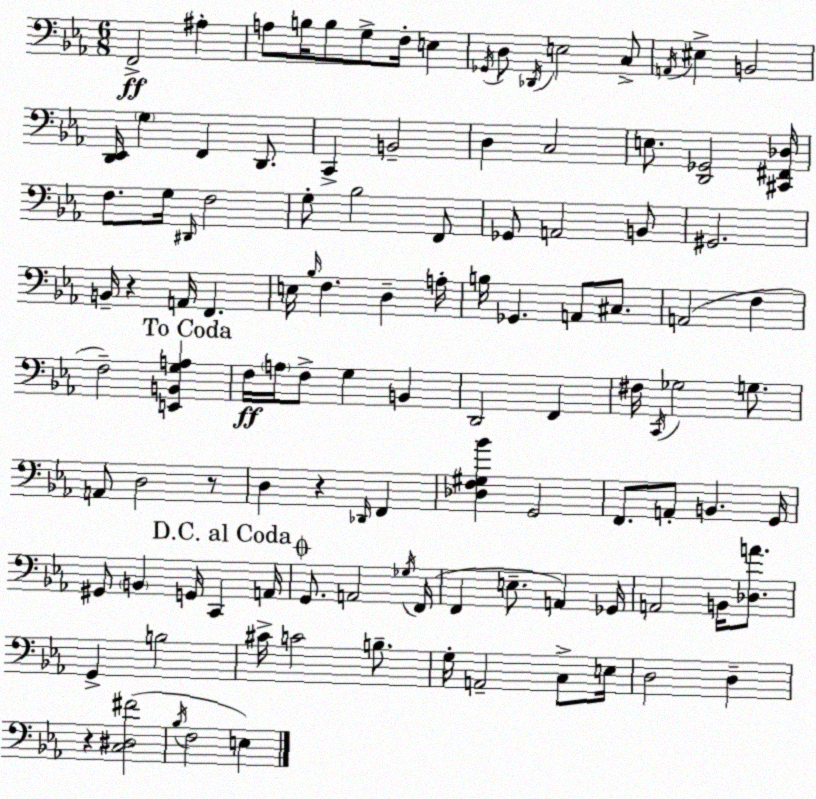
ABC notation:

X:1
T:
M:6/8
L:1/8
K:Cm clef=bass
!ff!!accent!F,,4 .^A,2 | =A, =B,/2 =B, !accent!G, .F,/2 =E,2 | {/_G,,/2} D, {/_D,,/2} =E,4 !accent!C, | {/=A,,/2} !accent!^E,2 =B,,4 |
[D,,E,,]/2 G,2 F,,2 D,,3/2 | !accent!C,,2 !tenuto!=B,,4 | D,2 C,4 | =E,3/2 [D,,_G,,]4 [^C,,^F,,_D,]/2 |
F,3/2 G,/2 {^D,,/2} F,4 | .G, B,4 F,, | _G,, =A,,4 =B,, | ^G,,6 |
!tenuto!=B,,/2 z2 =A,,/2 F,,3 | =E,/2 {B,/2} F,3 !tenuto!D,2 .=A,/2 | =B,/2 _G,,3 =A,, ^C,3/2 | (=A,,4 F,2 |
!tenuto!F,4) [=E,,=B,,G,=A,]2 "^To Coda"| !ff!F,/2 =A,/2 !accent!F, G,2 =B,,2 | D,,4 F,,2 | ^F,/2 {/C,,/2} _G,4 =G,3/2 |
=A,, D,4 z | D,2 z2 {_D,,/2} F,,2 | [_D,F,^G,B]2 =G,,4 | F,,3/2 .=A,, =B,,3 G,,/2 |
^G,, =B,,2 =G,,/2 C,,2 =A,,/2 "^D.C. al Coda"| !coda!G,,3/2 =A,,4 {/_G,/2} (F,,/2 | F,,2 !tenuto!=E,3/2 =A,,2) _G,,/2 | =A,,4 =B,,/2 [_D,=A]3/2 |
!accent!G,,2 =B,4 | !accent!^C/2 =C4 !tenuto!=B,3/2 | .G,/2 !tenuto!=A,,4 !accent!C, =E,/2 | D,4 !tenuto!D,2 |
z2 ([C,^D,^F]4 | {/B,/2} F,4 =E,2) |]